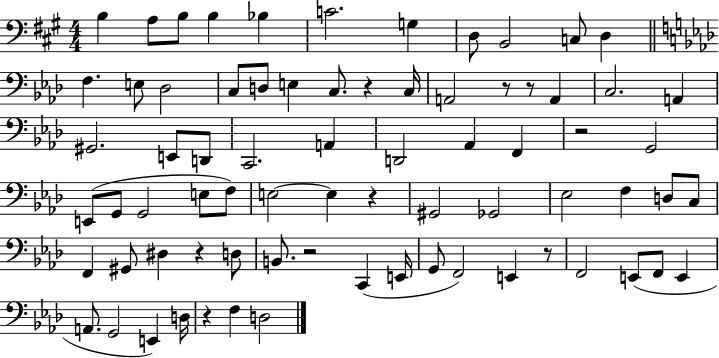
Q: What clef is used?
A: bass